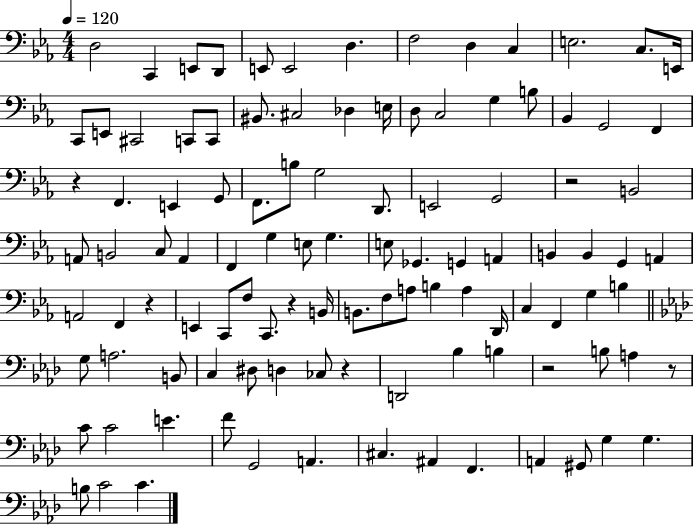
X:1
T:
M:4/4
L:1/8
Q:1/4=120
K:Eb clef=bass
D,4 C,,2 =E,, D,, | =E,, =E,,4 D,3 | F,4 D,2 C,2 | =E,6 C,3/2 =E,,/2 |
C,, =E,, ^C,,4 =C,, =C,, | ^B,,3/2 ^C,4 _D,2 =E,/2 | D, C,4 G,2 =B, | B,,2 G,,4 F,,2 |
z2 F,,3 =E,,2 G,, | F,,3/2 =B, G,4 D,,3/2 | =E,,4 G,,4 | z4 =B,,4 |
=A,, =B,,4 C, =A,,2 | F,,2 G,2 =E, G,3 | =E, _G,,3 =G,,2 =A,,2 | =B,,2 =B,,2 G,,2 =A,,2 |
=A,,4 F,,2 z2 | =E,,2 C,, F, C,,3/2 z2 =B,,/2 | =B,,3/2 F, =A, =B,2 =A,2 D,,/2 | C,2 F,,2 G,2 =B,2 ||
K:Ab clef=bass
G, =A,6 =B,, | C,2 ^D, =D,2 _C, z2 | =D,,4 B,2 =B,2 | z4 =B, =A,2 z |
C C4 =E3 | F G,,4 =A,,3 | ^C,3 ^A,,2 F,,3 | =A,,2 ^G,, =G,2 =G,3 |
=B, C4 C3 |]